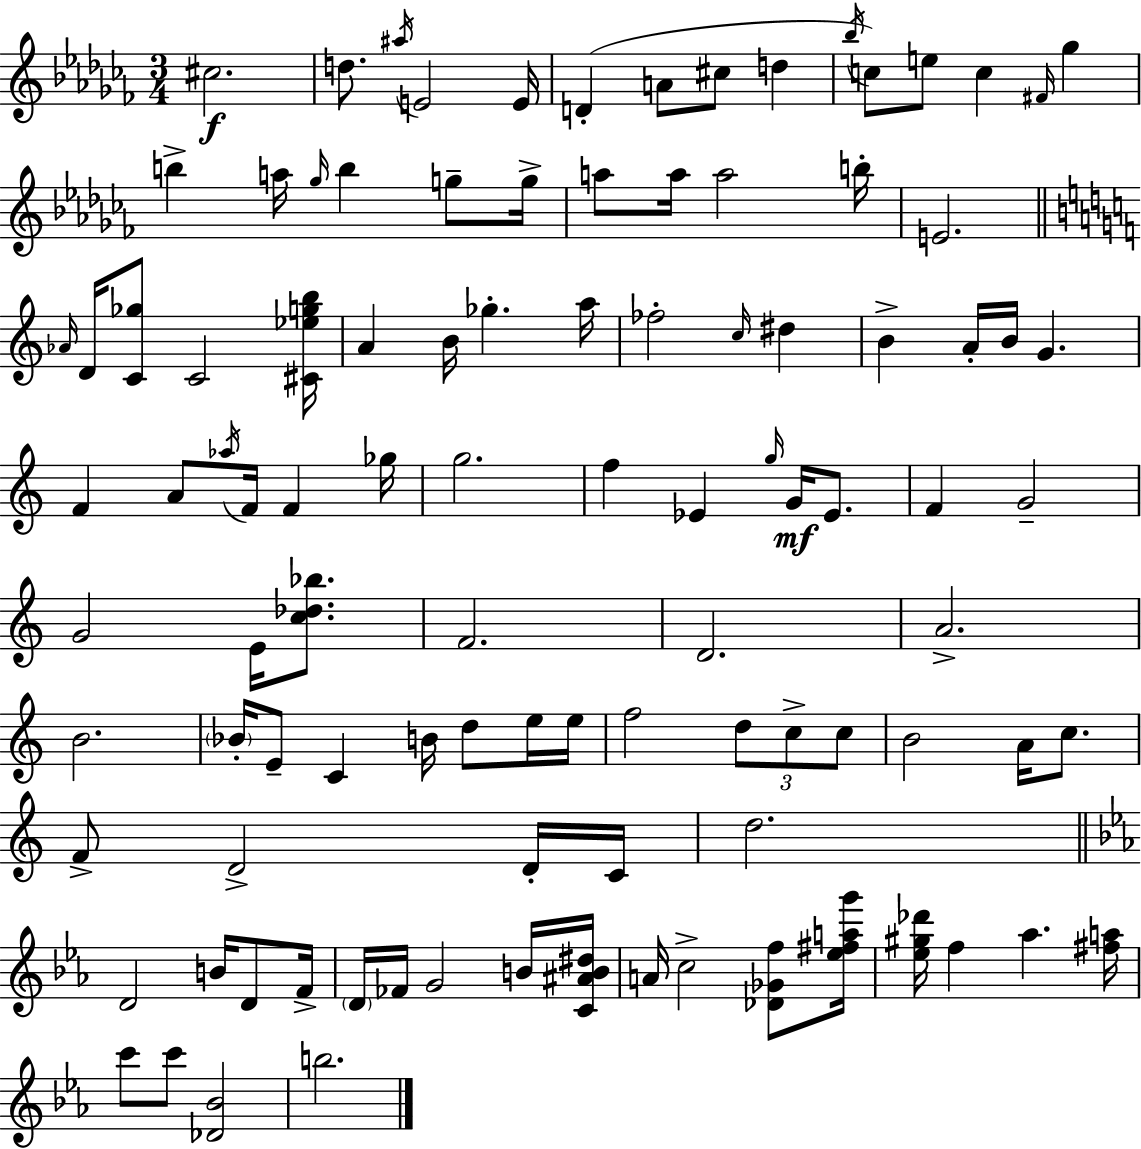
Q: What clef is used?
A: treble